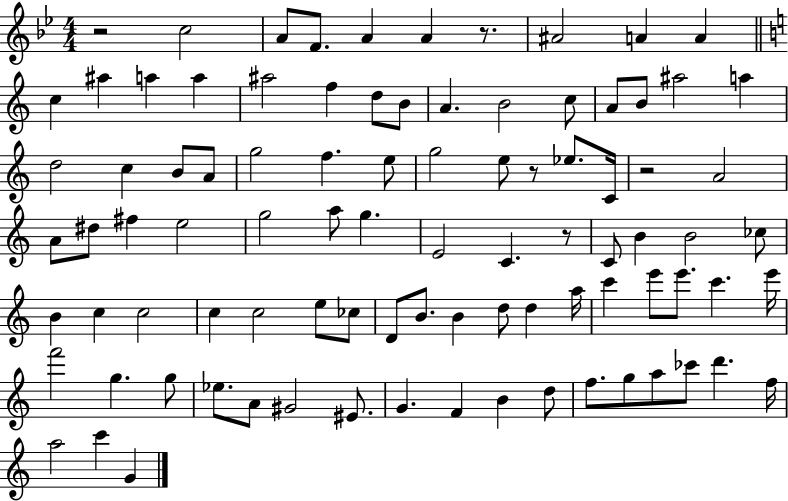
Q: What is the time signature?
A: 4/4